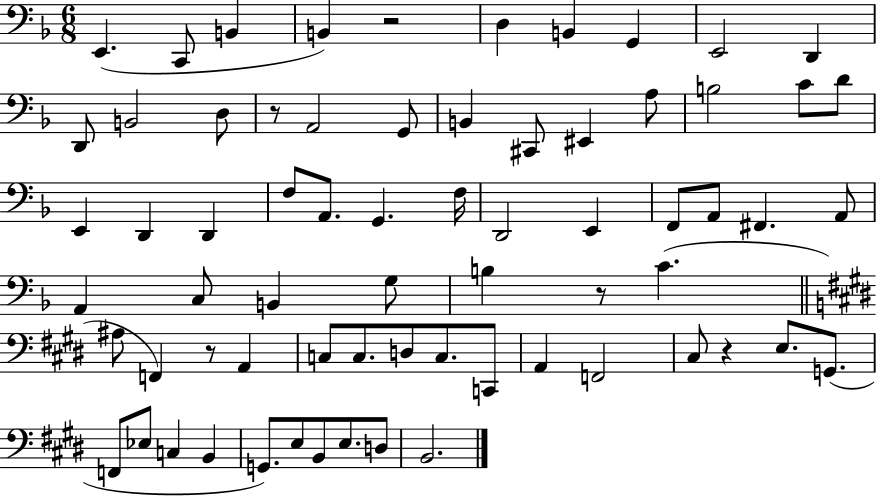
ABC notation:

X:1
T:
M:6/8
L:1/8
K:F clef=bass
(E,,3 C,, =B,,2 | =B,,2) z4 | D,2 =B,,2 G,,2 | E,,4 D,,2 |
D,, =B,,4 D, | z A,,4 G,, | =B,,2 ^C,, ^E,,2 A, | =B,4 C D |
E,,2 D,,2 D,,2 | F, A,,3/2 G,,3 F,/2 | D,,4 E,,2 | F,, A,, ^F,,3 A,, |
A,,2 C, =B,,2 G, | =B,2 z (C3 ||
K:E clef=bass
^A, =F,,2) z =A,,2 | =C, =C,3/2 =D, =C,3/2 =C,, | A,,2 =F,,4 | C, z2 E,3/2 (=G,,3/2 |
=F,, _E, =C,2 B,,2 | =G,,3/2) E, B,, E,3/2 =D, | B,,6 |]